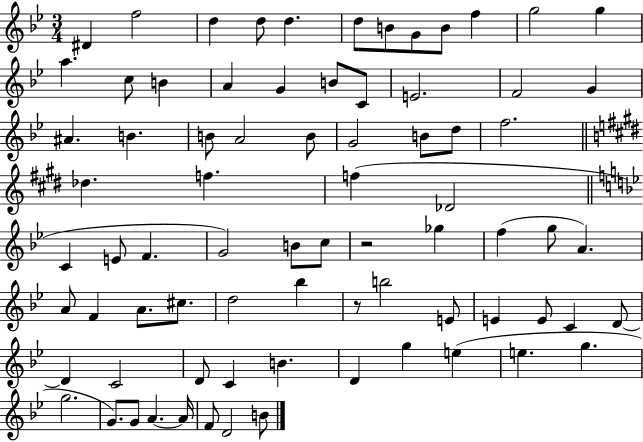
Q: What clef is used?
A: treble